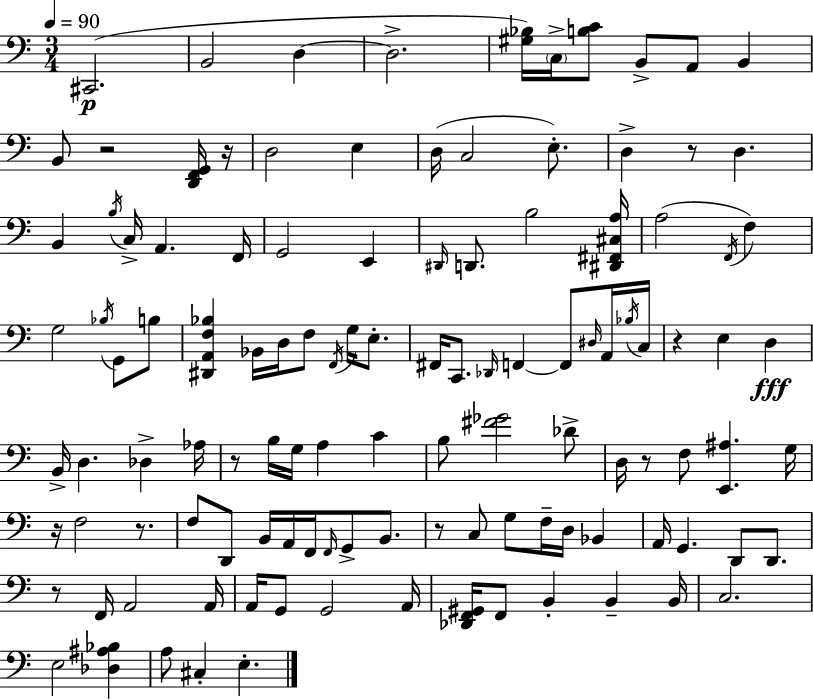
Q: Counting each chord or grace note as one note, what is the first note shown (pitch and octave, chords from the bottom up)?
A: C#2